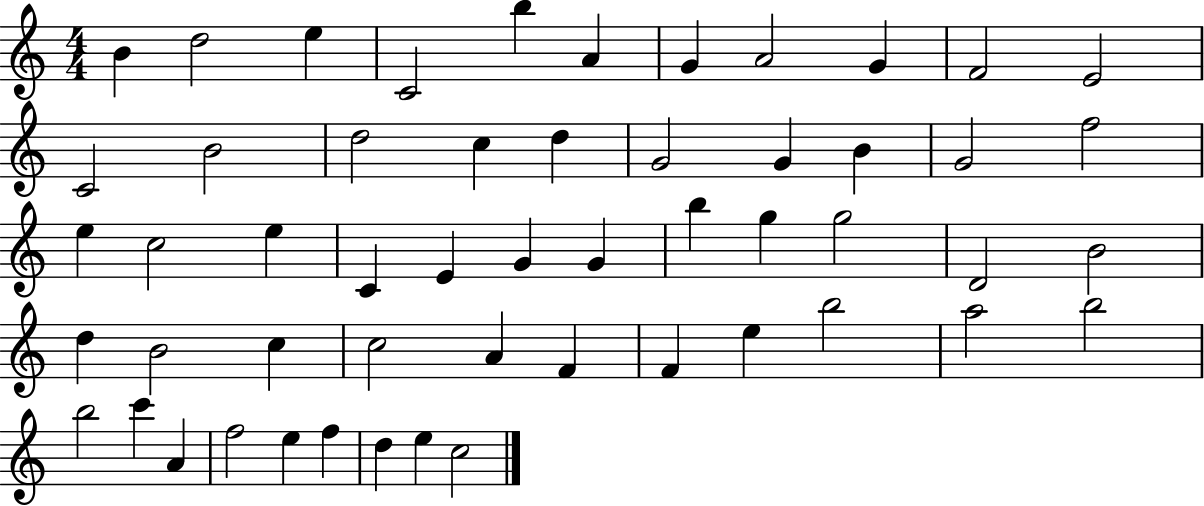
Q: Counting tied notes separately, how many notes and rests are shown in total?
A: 53